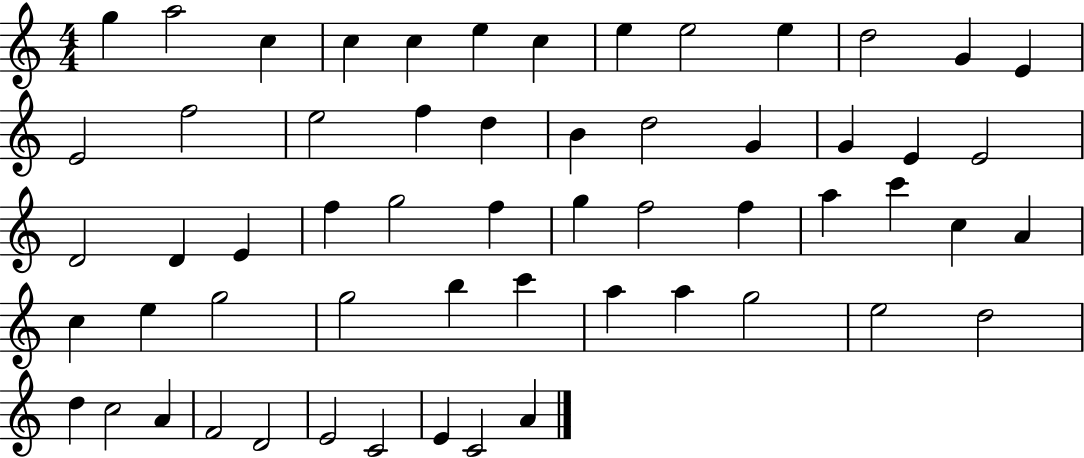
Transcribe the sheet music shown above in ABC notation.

X:1
T:
M:4/4
L:1/8
K:C
g2 a4 c2 | c2 c2 e2 c2 | e2 e4 e2 | d4 G2 E2 |
E4 f4 | e4 f2 d2 | B2 d4 G2 | G2 E2 E4 |
D4 D2 E2 | f2 g4 f2 | g2 f4 f2 | a2 c'2 c2 A2 |
c2 e2 g4 | g4 b2 c'2 | a2 a2 g4 | e4 d4 |
d2 c4 A2 | F4 D4 | E4 C4 | E2 C4 A2 |]